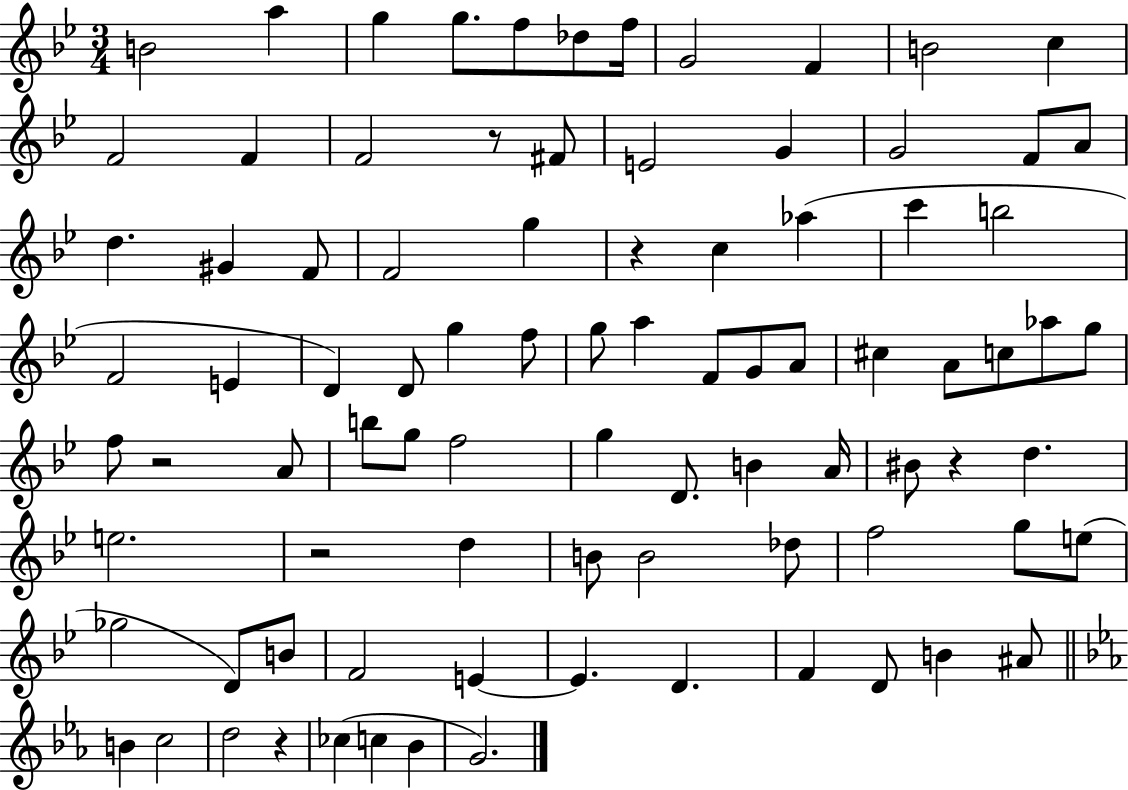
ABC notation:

X:1
T:
M:3/4
L:1/8
K:Bb
=B4 a2 | g2 g3/2 f _d f/2 | G4 F2 | =B4 c2 |
F4 F2 | F4 z ^F | =E4 G2 | G4 F A |
d3 ^G2 F | F4 g2 | z2 c2 (_a2 | c'2 =b4 |
F4 =E2 | D2) D g2 f | g a2 F G A | ^c2 A =c _a g |
f z4 A | =b g f4 | g2 D3/2 =B2 A/2 | ^B z2 d3 |
=e6 | z4 d2 | =B =B4 _d | f4 g (=e |
_g4 D) =B | F4 =E2- | =E3 D3 | F2 D =B2 ^A ||
K:Eb
=B2 c4 | d4 z2 | (_c2 =c2 B2 | G6) |]